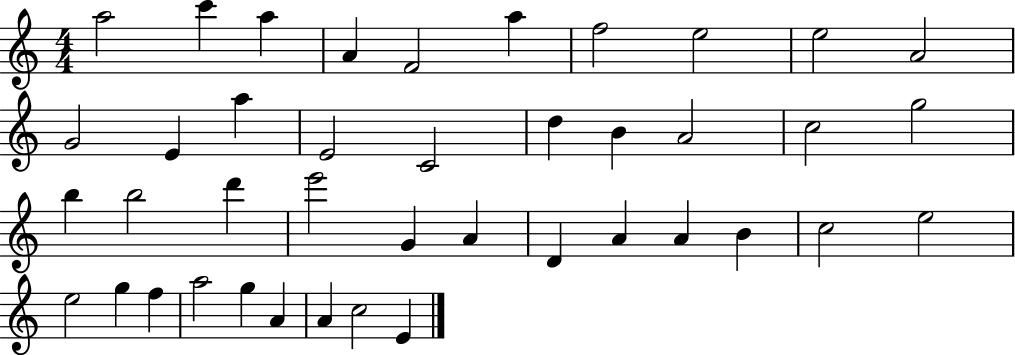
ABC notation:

X:1
T:
M:4/4
L:1/8
K:C
a4 c'2 a2 | A2 F4 a2 | f4 e4 | e4 A4 |
G4 E2 a2 | E4 C4 | d2 B2 A4 | c4 g4 |
b2 b4 d'2 | e'4 G2 A2 | D2 A2 A2 B2 | c4 e4 |
e4 g2 f2 | a4 g2 A2 | A2 c4 E2 |]